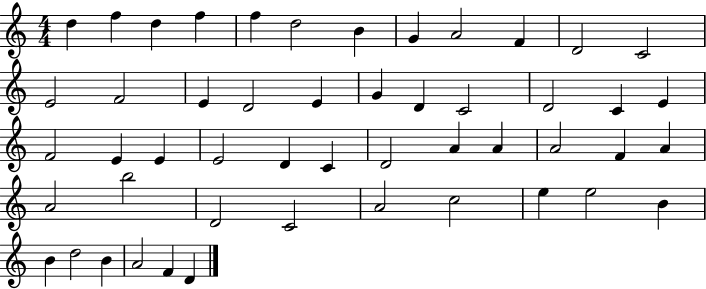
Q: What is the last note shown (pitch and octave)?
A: D4